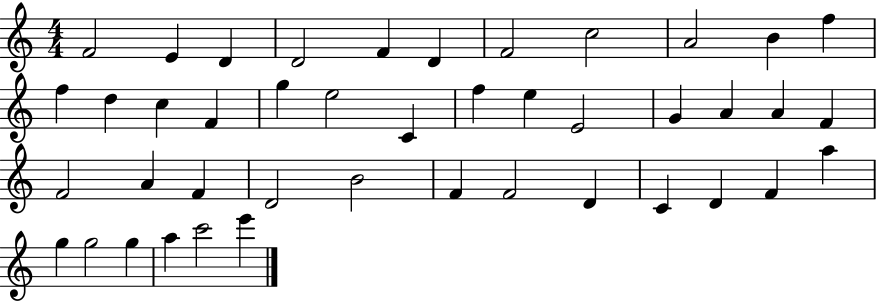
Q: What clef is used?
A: treble